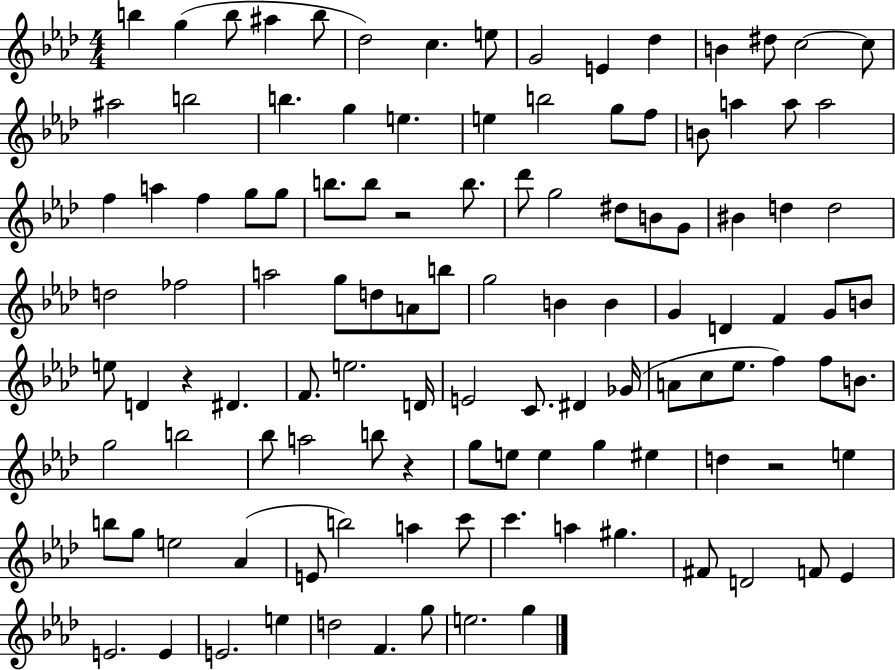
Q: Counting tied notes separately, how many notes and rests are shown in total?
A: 115